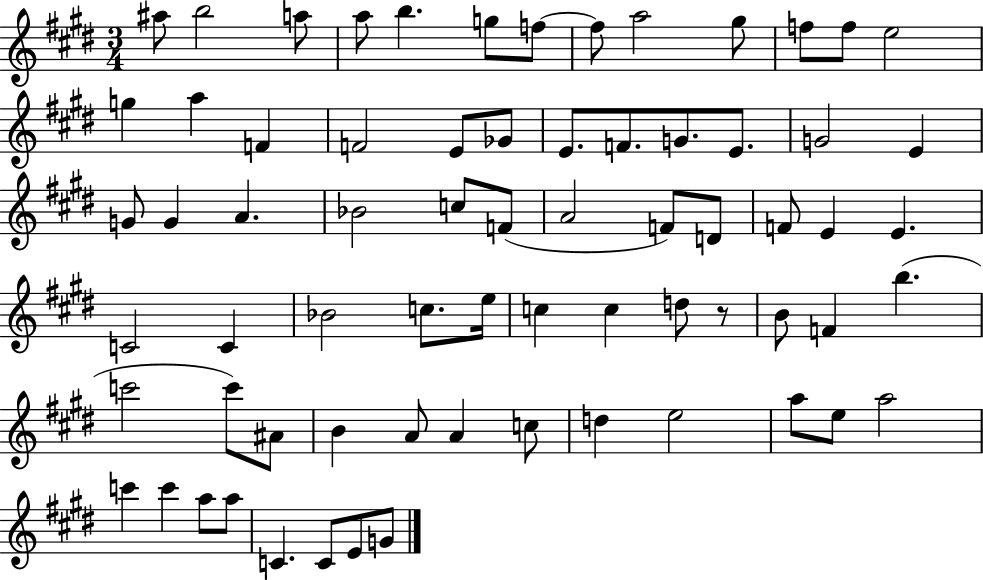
A#5/e B5/h A5/e A5/e B5/q. G5/e F5/e F5/e A5/h G#5/e F5/e F5/e E5/h G5/q A5/q F4/q F4/h E4/e Gb4/e E4/e. F4/e. G4/e. E4/e. G4/h E4/q G4/e G4/q A4/q. Bb4/h C5/e F4/e A4/h F4/e D4/e F4/e E4/q E4/q. C4/h C4/q Bb4/h C5/e. E5/s C5/q C5/q D5/e R/e B4/e F4/q B5/q. C6/h C6/e A#4/e B4/q A4/e A4/q C5/e D5/q E5/h A5/e E5/e A5/h C6/q C6/q A5/e A5/e C4/q. C4/e E4/e G4/e